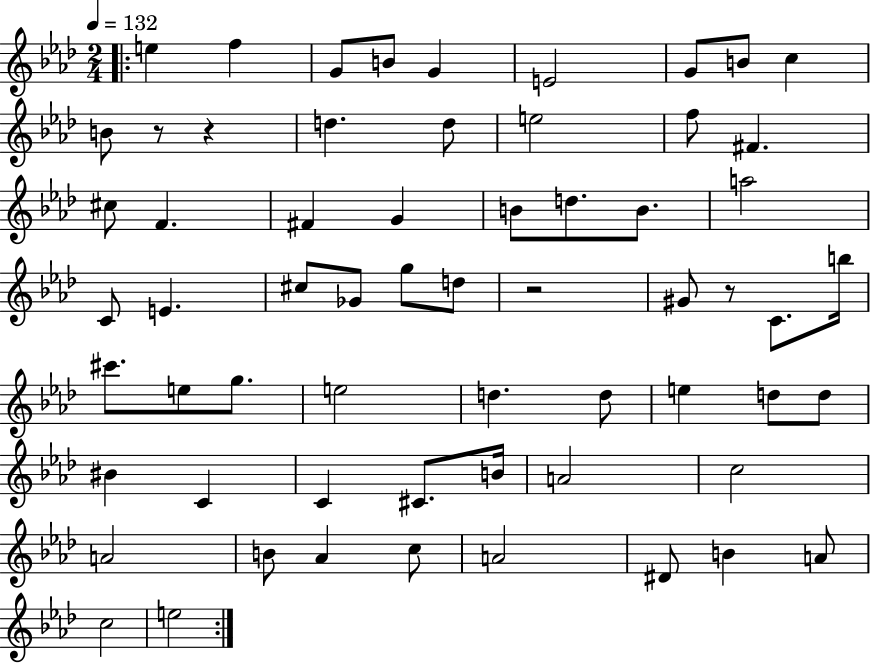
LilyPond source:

{
  \clef treble
  \numericTimeSignature
  \time 2/4
  \key aes \major
  \tempo 4 = 132
  \repeat volta 2 { \bar ".|:" e''4 f''4 | g'8 b'8 g'4 | e'2 | g'8 b'8 c''4 | \break b'8 r8 r4 | d''4. d''8 | e''2 | f''8 fis'4. | \break cis''8 f'4. | fis'4 g'4 | b'8 d''8. b'8. | a''2 | \break c'8 e'4. | cis''8 ges'8 g''8 d''8 | r2 | gis'8 r8 c'8. b''16 | \break cis'''8. e''8 g''8. | e''2 | d''4. d''8 | e''4 d''8 d''8 | \break bis'4 c'4 | c'4 cis'8. b'16 | a'2 | c''2 | \break a'2 | b'8 aes'4 c''8 | a'2 | dis'8 b'4 a'8 | \break c''2 | e''2 | }
}